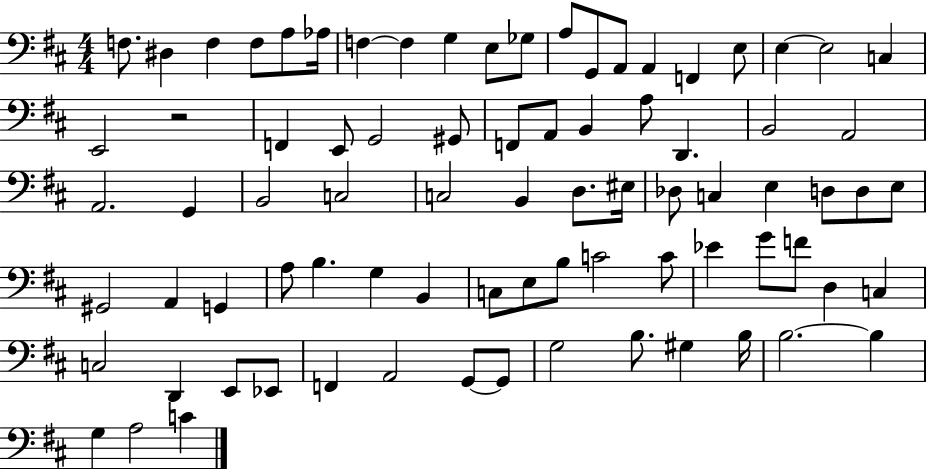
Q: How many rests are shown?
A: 1